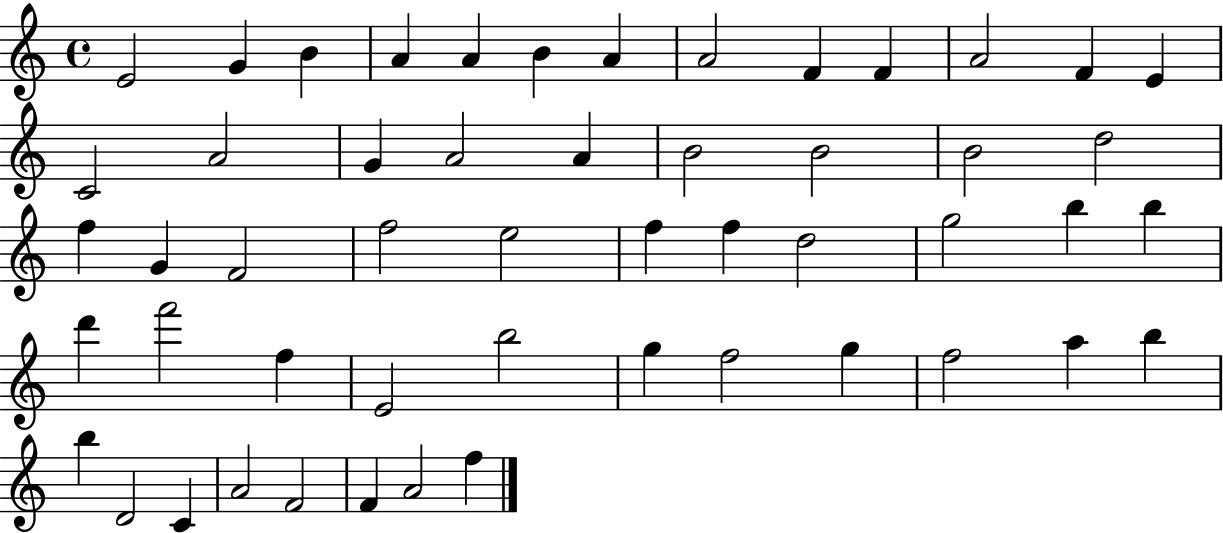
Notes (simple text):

E4/h G4/q B4/q A4/q A4/q B4/q A4/q A4/h F4/q F4/q A4/h F4/q E4/q C4/h A4/h G4/q A4/h A4/q B4/h B4/h B4/h D5/h F5/q G4/q F4/h F5/h E5/h F5/q F5/q D5/h G5/h B5/q B5/q D6/q F6/h F5/q E4/h B5/h G5/q F5/h G5/q F5/h A5/q B5/q B5/q D4/h C4/q A4/h F4/h F4/q A4/h F5/q